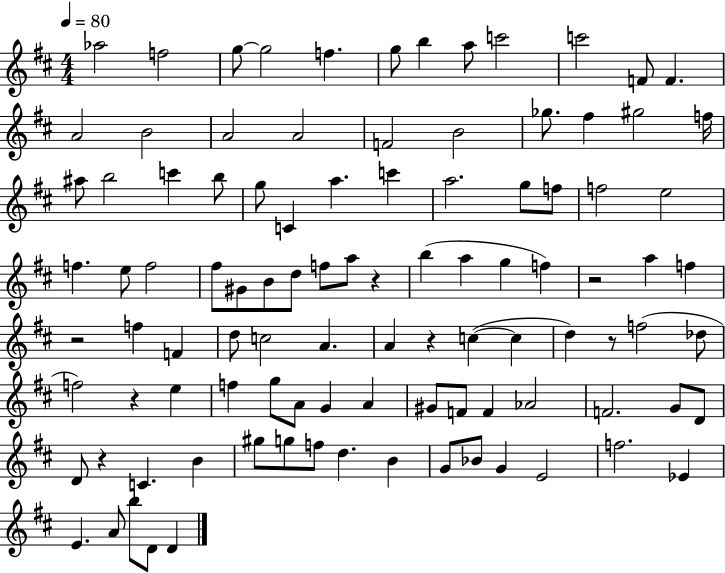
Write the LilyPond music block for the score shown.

{
  \clef treble
  \numericTimeSignature
  \time 4/4
  \key d \major
  \tempo 4 = 80
  aes''2 f''2 | g''8~ g''2 f''4. | g''8 b''4 a''8 c'''2 | c'''2 f'8 f'4. | \break a'2 b'2 | a'2 a'2 | f'2 b'2 | ges''8. fis''4 gis''2 f''16 | \break ais''8 b''2 c'''4 b''8 | g''8 c'4 a''4. c'''4 | a''2. g''8 f''8 | f''2 e''2 | \break f''4. e''8 f''2 | fis''8 gis'8 b'8 d''8 f''8 a''8 r4 | b''4( a''4 g''4 f''4) | r2 a''4 f''4 | \break r2 f''4 f'4 | d''8 c''2 a'4. | a'4 r4 c''4~( c''4 | d''4) r8 f''2( des''8 | \break f''2) r4 e''4 | f''4 g''8 a'8 g'4 a'4 | gis'8 f'8 f'4 aes'2 | f'2. g'8 d'8 | \break d'8 r4 c'4. b'4 | gis''8 g''8 f''8 d''4. b'4 | g'8 bes'8 g'4 e'2 | f''2. ees'4 | \break e'4. a'8 b''8 d'8 d'4 | \bar "|."
}